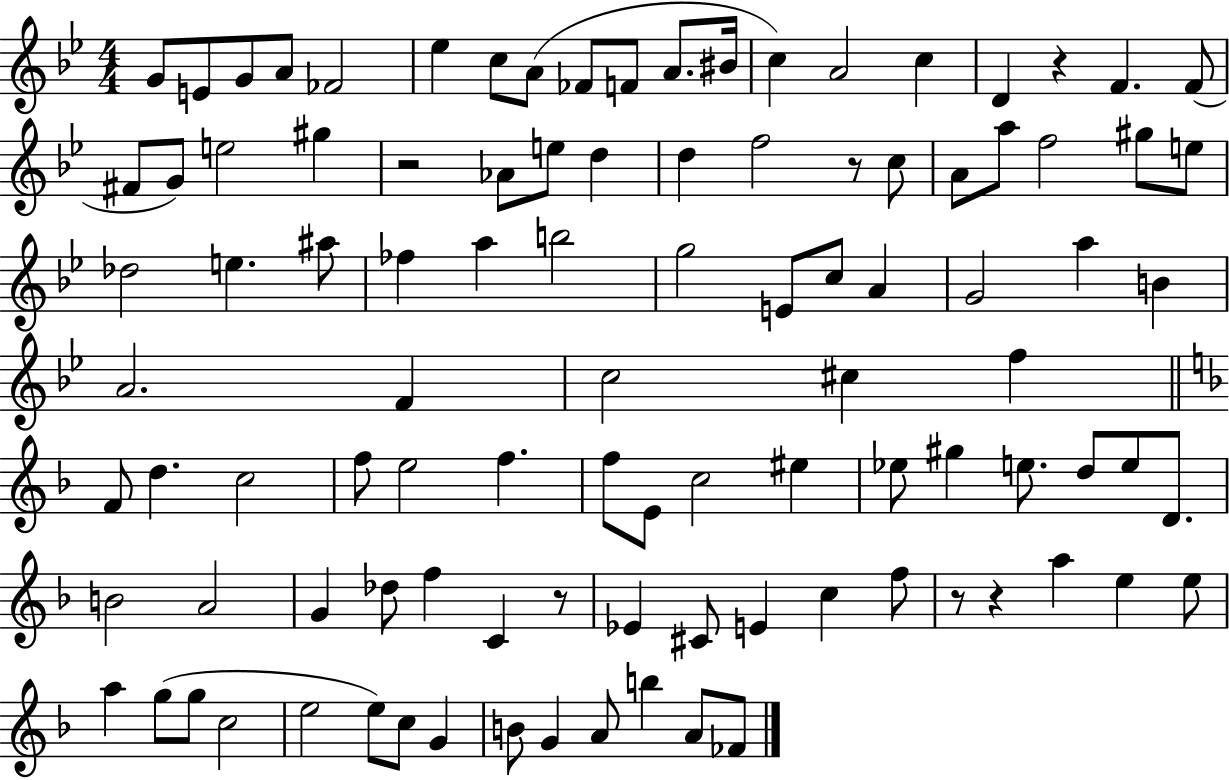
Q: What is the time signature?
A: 4/4